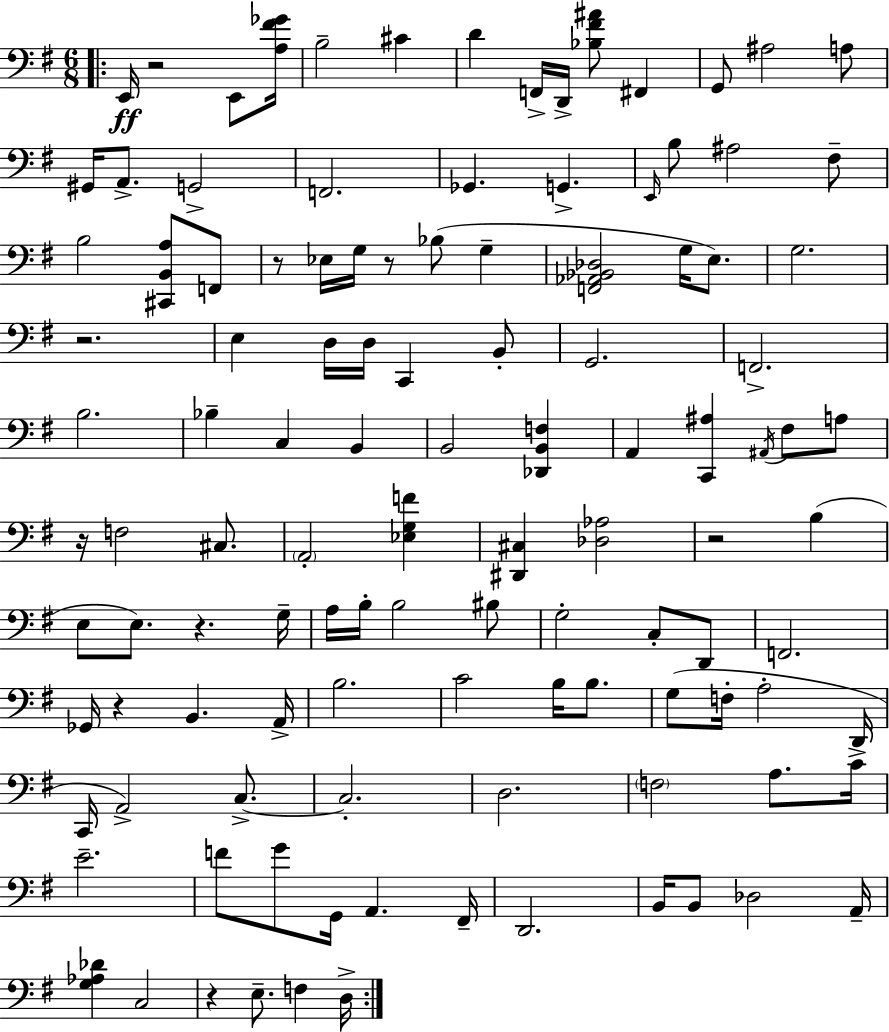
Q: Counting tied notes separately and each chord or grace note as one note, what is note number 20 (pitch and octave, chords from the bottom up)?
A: E2